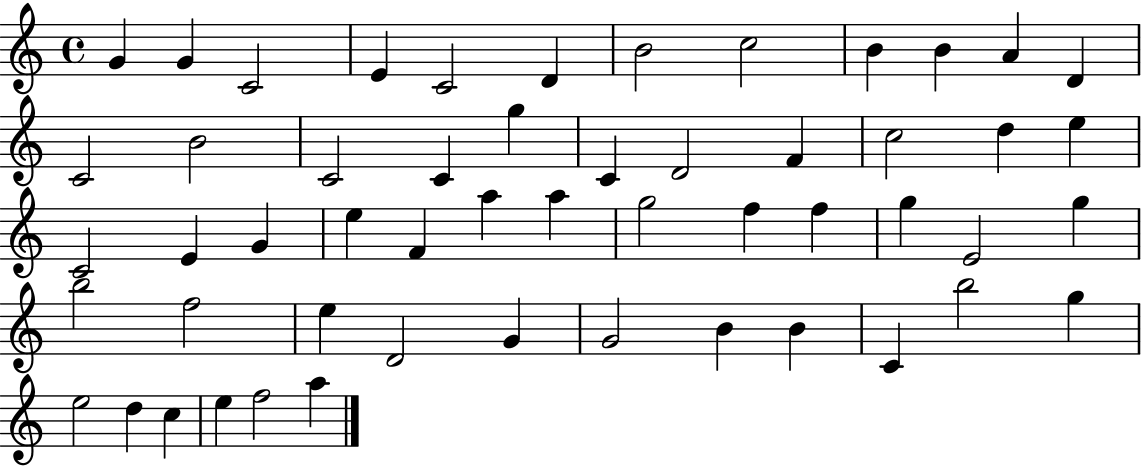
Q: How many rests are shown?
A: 0